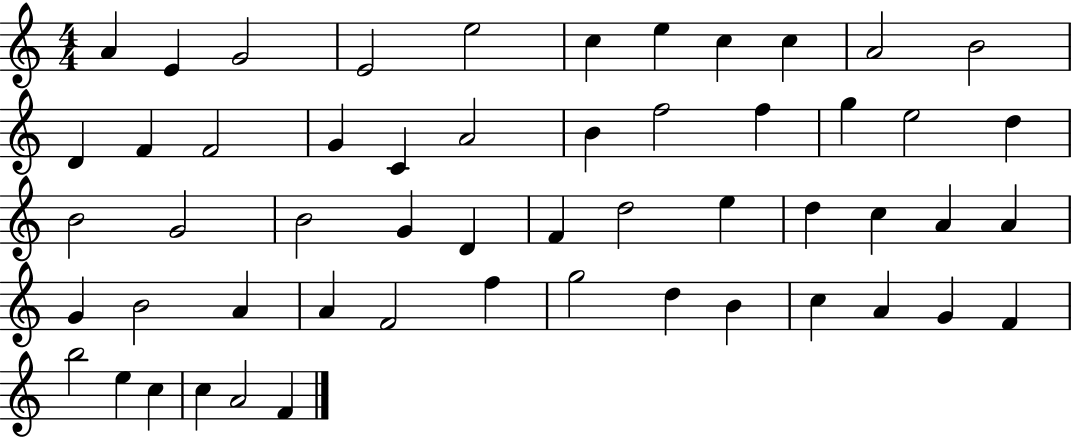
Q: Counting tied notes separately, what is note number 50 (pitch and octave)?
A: E5